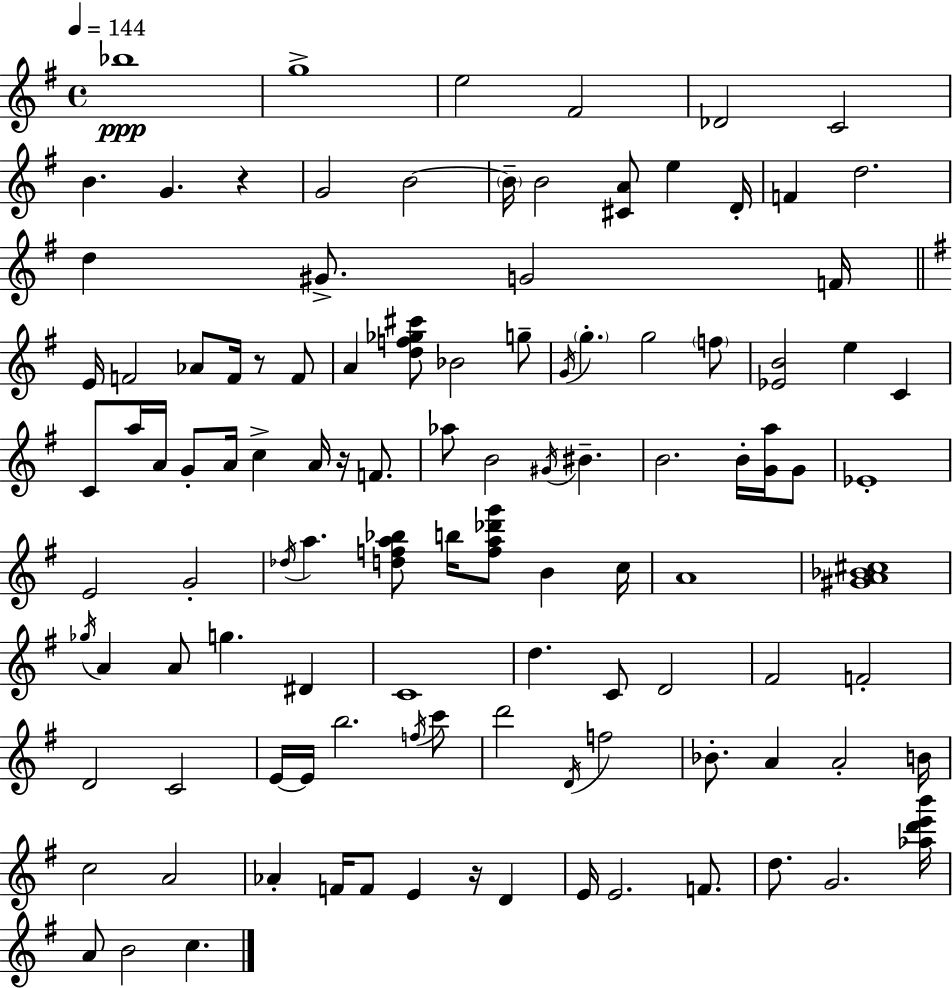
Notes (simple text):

Bb5/w G5/w E5/h F#4/h Db4/h C4/h B4/q. G4/q. R/q G4/h B4/h B4/s B4/h [C#4,A4]/e E5/q D4/s F4/q D5/h. D5/q G#4/e. G4/h F4/s E4/s F4/h Ab4/e F4/s R/e F4/e A4/q [D5,F5,Gb5,C#6]/e Bb4/h G5/e {G4/s} G5/q. G5/h F5/e [Eb4,B4]/h E5/q C4/q C4/e A5/s A4/s G4/e A4/s C5/q A4/s R/s F4/e. Ab5/e B4/h {G#4/s} B#4/q. B4/h. B4/s [G4,A5]/s G4/e Eb4/w E4/h G4/h {Db5/s} A5/q. [D5,F5,A5,Bb5]/e B5/s [F5,A5,Db6,G6]/e B4/q C5/s A4/w [G#4,A4,Bb4,C#5]/w {Gb5/s} A4/q A4/e G5/q. D#4/q C4/w D5/q. C4/e D4/h F#4/h F4/h D4/h C4/h E4/s E4/s B5/h. {F5/s} C6/e D6/h {D4/s} F5/h Bb4/e. A4/q A4/h B4/s C5/h A4/h Ab4/q F4/s F4/e E4/q R/s D4/q E4/s E4/h. F4/e. D5/e. G4/h. [Ab5,D6,E6,B6]/s A4/e B4/h C5/q.